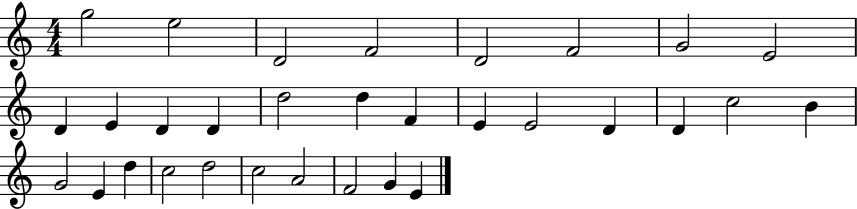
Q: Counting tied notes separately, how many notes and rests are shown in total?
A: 31